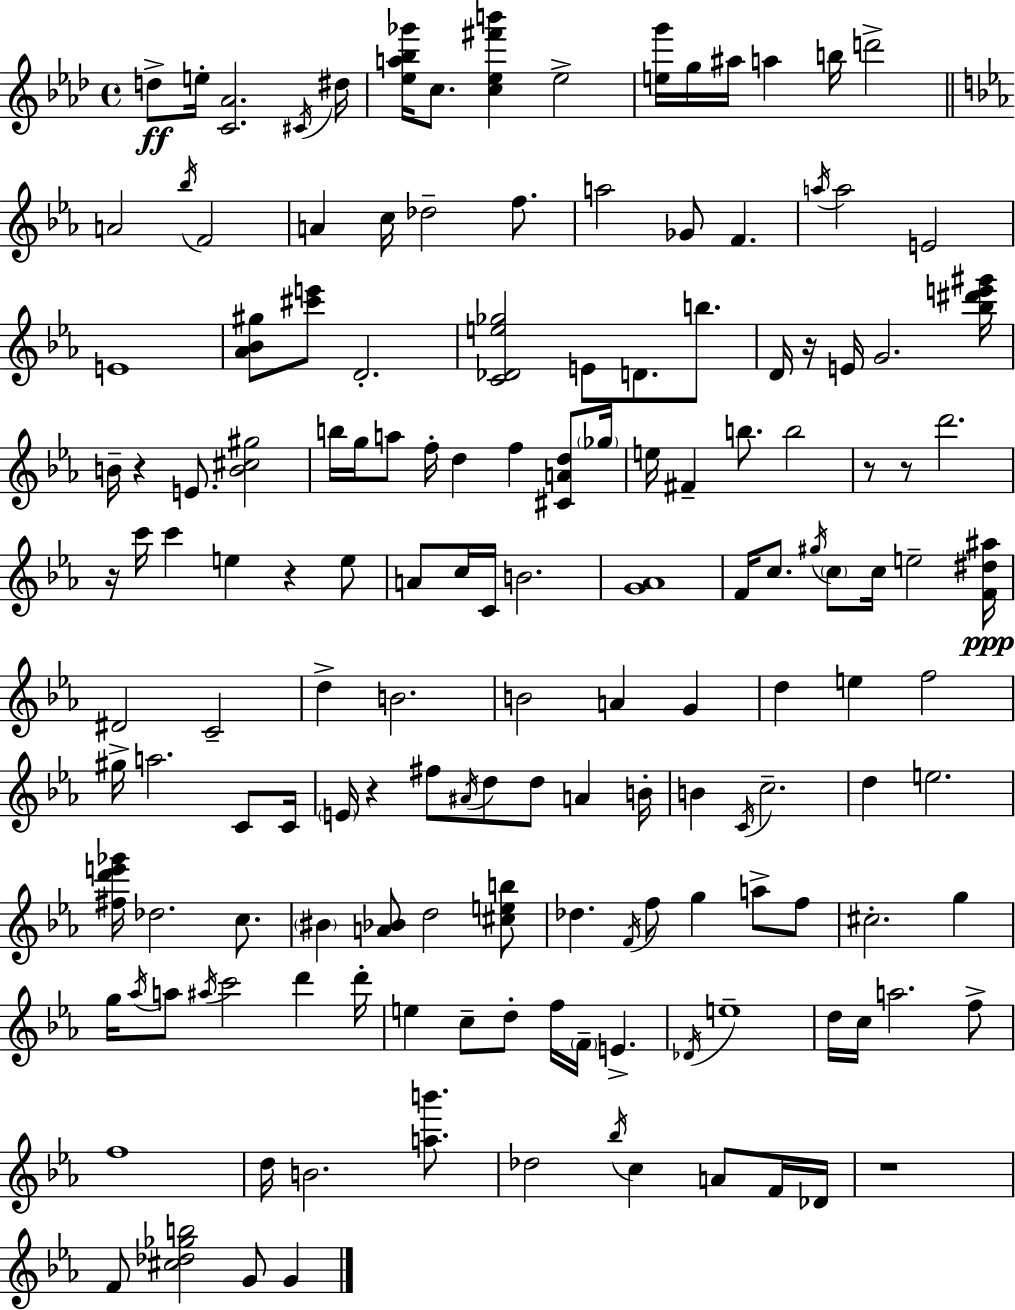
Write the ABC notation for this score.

X:1
T:
M:C
L:1/8
K:Ab
!ff!!accent!=d .=e/2 [CA]6 {/^C/2} ^d/2 | [e=ab_g']/2 c3/2 [ce^f'=b']2 !accent!e4 | [=eg']/2 g/2 ^a/2 =a2 =b/2 !accent!=d'4 ||
K:Eb
=A4 {/b/2} F4 | =A2 c/2 !tenuto!_d4 f3/2 | =a4 _G F3 | {/=a/2} =a4 =E4 |
=E8 | [AB^g] [^c'=e'] .D6 | [C_D=e_g]4 =E =D3/2 =b3/2 | D/2 z/2 =E/2 G6 [b^d'=e'^g']/2 |
!tenuto!=B/2 z2 =E3/2 [=B^c^g]4 | =b/2 g/2 =a .f/2 d2 f2 [^C=Ad] _g/2 | =e/2 !tenuto!^F2 =b3/2 =b4 | z z d'6 |
z/2 c'/2 c'2 =e2 z2 =e | =A c/2 C/2 =B6 | [GA]8 | F/2 c3/2 {/^g/2} c c/2 !tenuto!=e4 !ppp![F^d^a]/2 |
^D4 !tenuto!C4 | !accent!d2 =B6 | =B4 =A2 G2 | d2 =e2 f4 |
!accent!^g/2 =a6 C C/2 | =E/2 z2 ^f {/^A/2} d d =A2 .=B/2 | =B2 {/C/2} !tenuto!c6 | d2 =e6 |
[^fd'=e'_g']/2 _d6 c3/2 | ^B2 [=A_B] d4 [^c=e=b] | _d3 {/F/2} f g2 !accent!=a f | .^c6 g2 |
g/2 {/a/2} =a {/^a/2} c'4 d'2 .d'/2 | =e2 !tenuto!c .d f/2 !tenuto!F/2 !accent!=E3 | {/_D/2} !tenuto!=e8 | d/2 c/2 =a6 !accent!f |
f8 | d/2 =B6 [=a=b']3/2 | _d4 {/b/2} c2 =A F/2 _D/2 | z8 |
F [^c_d_g=b]4 =G =G2 |]